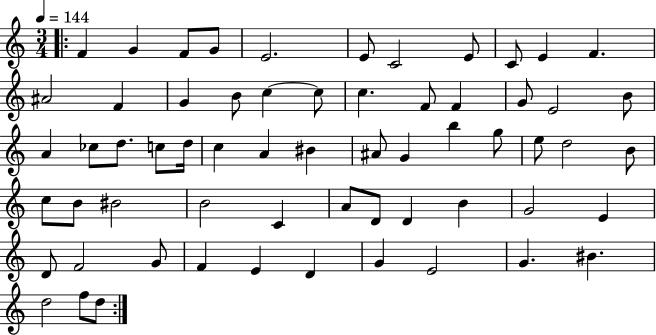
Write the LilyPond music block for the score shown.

{
  \clef treble
  \numericTimeSignature
  \time 3/4
  \key c \major
  \tempo 4 = 144
  \repeat volta 2 { \bar ".|:" f'4 g'4 f'8 g'8 | e'2. | e'8 c'2 e'8 | c'8 e'4 f'4. | \break ais'2 f'4 | g'4 b'8 c''4~ c''8 | c''4. f'8 f'4 | g'8 e'2 b'8 | \break a'4 ces''8 d''8. c''8 d''16 | c''4 a'4 bis'4 | ais'8 g'4 b''4 g''8 | e''8 d''2 b'8 | \break c''8 b'8 bis'2 | b'2 c'4 | a'8 d'8 d'4 b'4 | g'2 e'4 | \break d'8 f'2 g'8 | f'4 e'4 d'4 | g'4 e'2 | g'4. bis'4. | \break d''2 f''8 d''8 | }
}